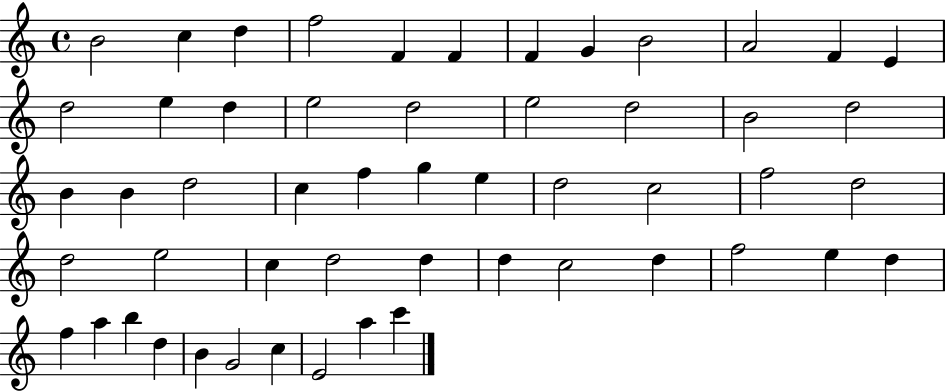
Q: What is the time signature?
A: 4/4